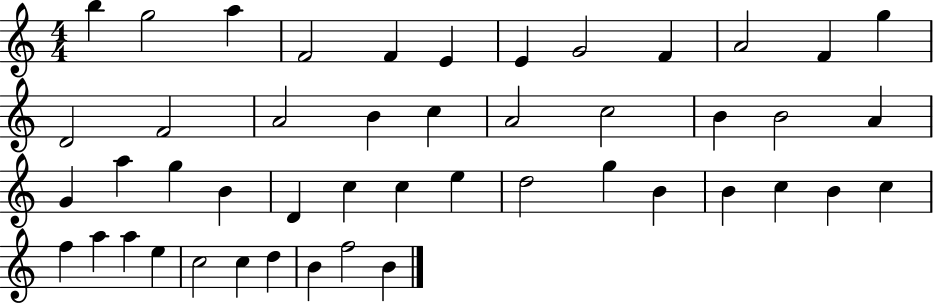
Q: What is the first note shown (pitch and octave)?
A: B5